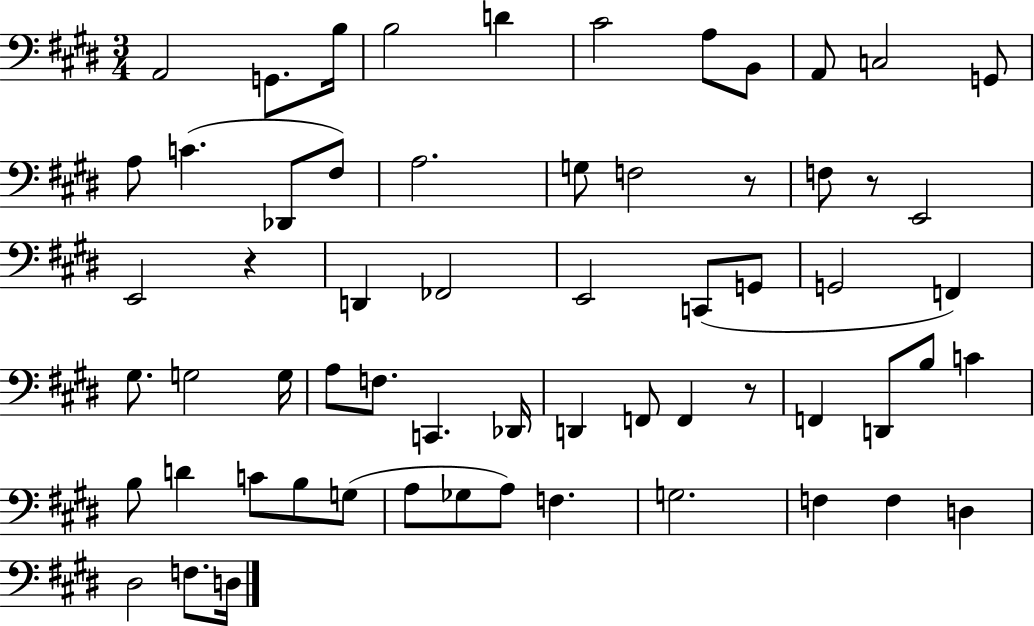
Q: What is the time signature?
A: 3/4